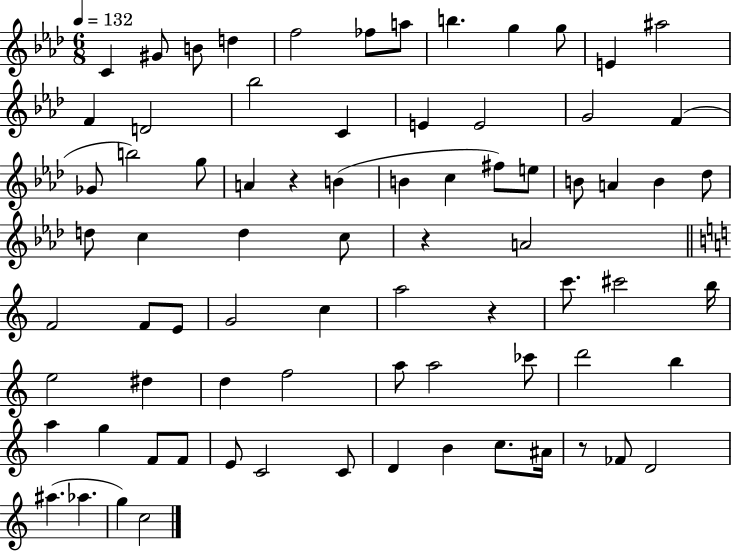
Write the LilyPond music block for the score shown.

{
  \clef treble
  \numericTimeSignature
  \time 6/8
  \key aes \major
  \tempo 4 = 132
  c'4 gis'8 b'8 d''4 | f''2 fes''8 a''8 | b''4. g''4 g''8 | e'4 ais''2 | \break f'4 d'2 | bes''2 c'4 | e'4 e'2 | g'2 f'4( | \break ges'8 b''2) g''8 | a'4 r4 b'4( | b'4 c''4 fis''8) e''8 | b'8 a'4 b'4 des''8 | \break d''8 c''4 d''4 c''8 | r4 a'2 | \bar "||" \break \key a \minor f'2 f'8 e'8 | g'2 c''4 | a''2 r4 | c'''8. cis'''2 b''16 | \break e''2 dis''4 | d''4 f''2 | a''8 a''2 ces'''8 | d'''2 b''4 | \break a''4 g''4 f'8 f'8 | e'8 c'2 c'8 | d'4 b'4 c''8. ais'16 | r8 fes'8 d'2 | \break ais''4.( aes''4. | g''4) c''2 | \bar "|."
}